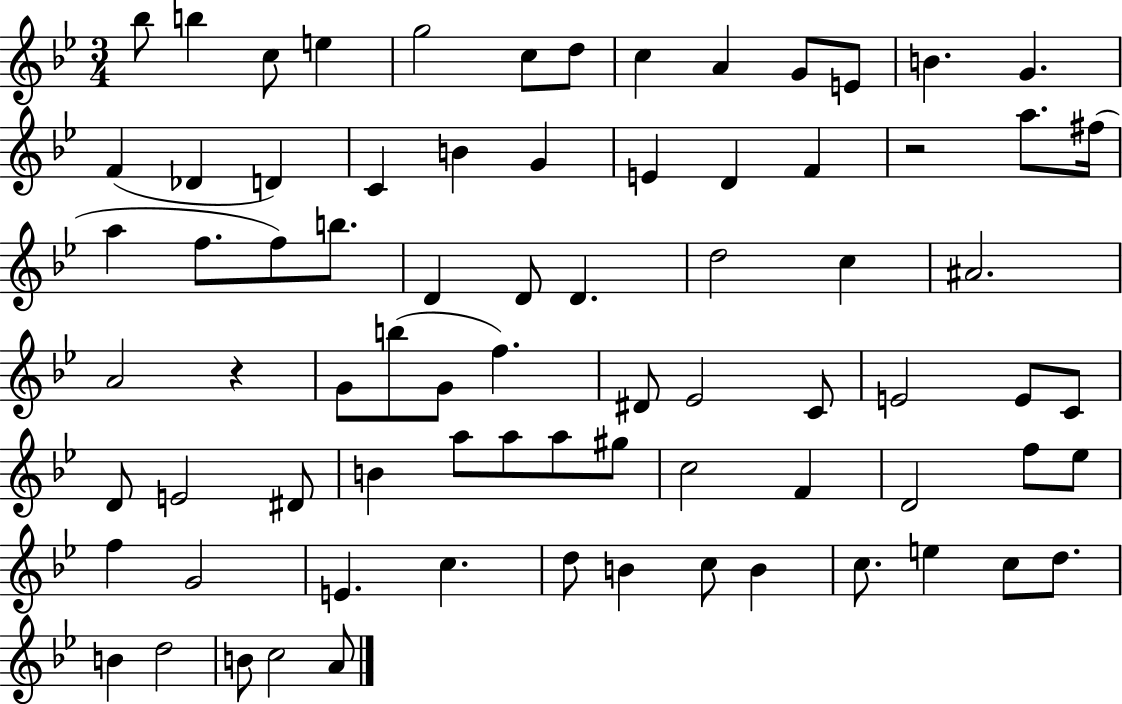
{
  \clef treble
  \numericTimeSignature
  \time 3/4
  \key bes \major
  bes''8 b''4 c''8 e''4 | g''2 c''8 d''8 | c''4 a'4 g'8 e'8 | b'4. g'4. | \break f'4( des'4 d'4) | c'4 b'4 g'4 | e'4 d'4 f'4 | r2 a''8. fis''16( | \break a''4 f''8. f''8) b''8. | d'4 d'8 d'4. | d''2 c''4 | ais'2. | \break a'2 r4 | g'8 b''8( g'8 f''4.) | dis'8 ees'2 c'8 | e'2 e'8 c'8 | \break d'8 e'2 dis'8 | b'4 a''8 a''8 a''8 gis''8 | c''2 f'4 | d'2 f''8 ees''8 | \break f''4 g'2 | e'4. c''4. | d''8 b'4 c''8 b'4 | c''8. e''4 c''8 d''8. | \break b'4 d''2 | b'8 c''2 a'8 | \bar "|."
}